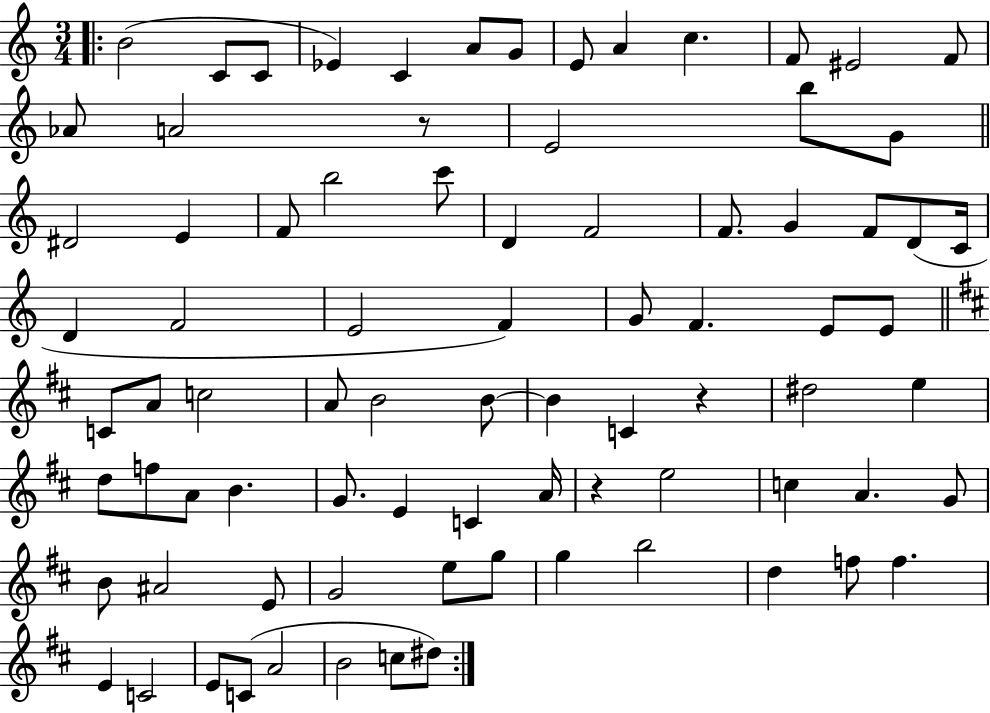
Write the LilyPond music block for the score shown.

{
  \clef treble
  \numericTimeSignature
  \time 3/4
  \key c \major
  \repeat volta 2 { \bar ".|:" b'2( c'8 c'8 | ees'4) c'4 a'8 g'8 | e'8 a'4 c''4. | f'8 eis'2 f'8 | \break aes'8 a'2 r8 | e'2 b''8 g'8 | \bar "||" \break \key c \major dis'2 e'4 | f'8 b''2 c'''8 | d'4 f'2 | f'8. g'4 f'8 d'8( c'16 | \break d'4 f'2 | e'2 f'4) | g'8 f'4. e'8 e'8 | \bar "||" \break \key d \major c'8 a'8 c''2 | a'8 b'2 b'8~ | b'4 c'4 r4 | dis''2 e''4 | \break d''8 f''8 a'8 b'4. | g'8. e'4 c'4 a'16 | r4 e''2 | c''4 a'4. g'8 | \break b'8 ais'2 e'8 | g'2 e''8 g''8 | g''4 b''2 | d''4 f''8 f''4. | \break e'4 c'2 | e'8 c'8( a'2 | b'2 c''8 dis''8) | }
}